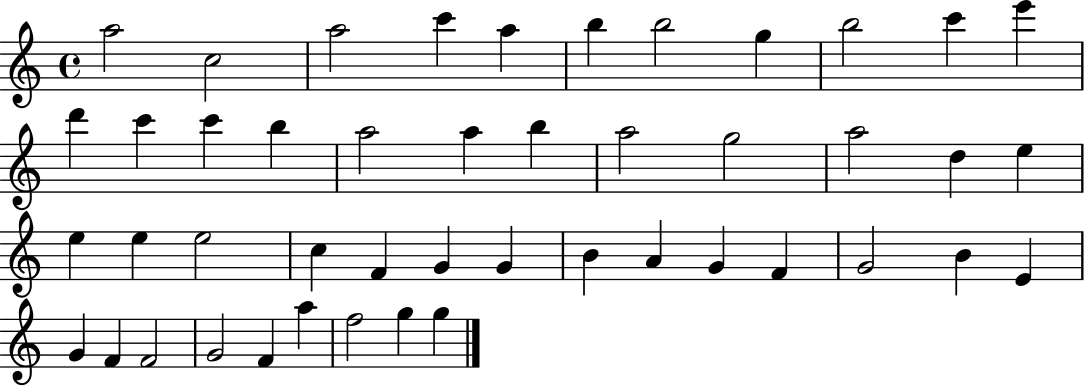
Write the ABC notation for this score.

X:1
T:
M:C
L:1/8
K:C
a4 c4 | a4 c'2 a2 | b2 b4 g2 | b4 c'2 e'2 |
d'2 c'2 c'2 b2 | a4 a2 b2 | a4 g4 | a4 d2 e2 |
e2 e2 e4 | c2 F2 G2 G2 | B2 A2 G2 F2 | G4 B2 E2 |
G2 F2 F4 | G4 F2 a2 | f4 g2 g2 |]